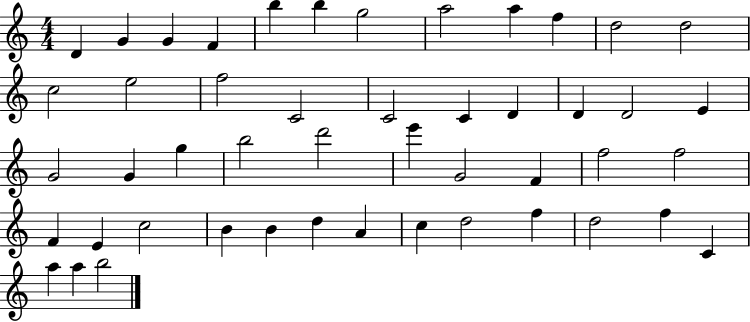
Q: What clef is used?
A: treble